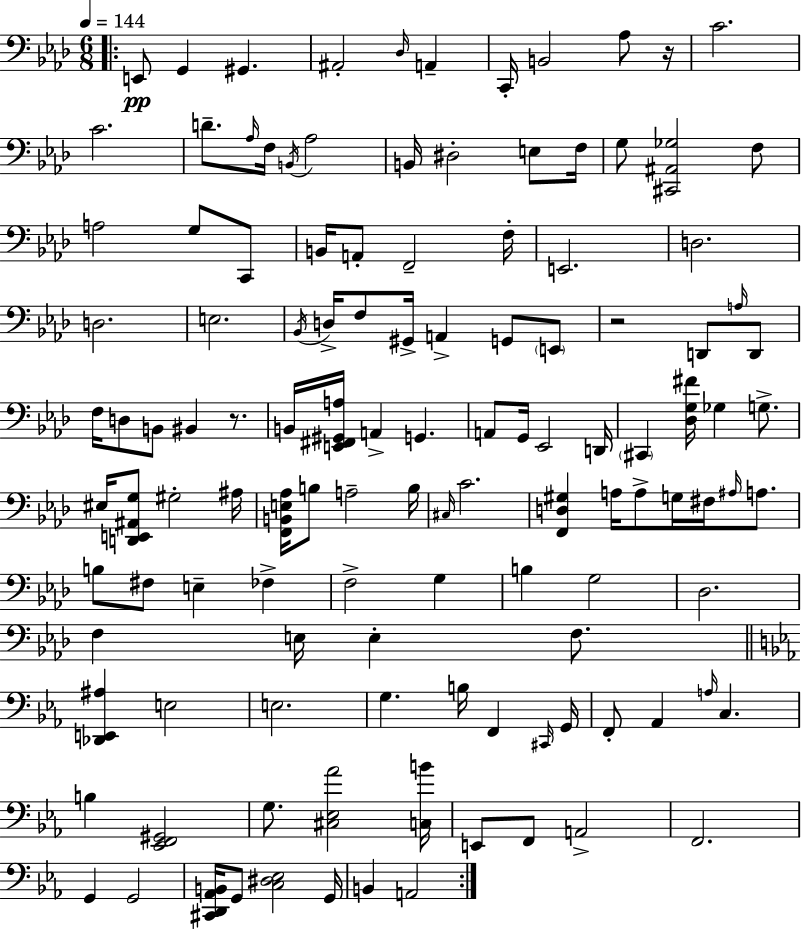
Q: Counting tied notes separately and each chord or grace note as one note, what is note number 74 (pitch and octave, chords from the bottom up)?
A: G3